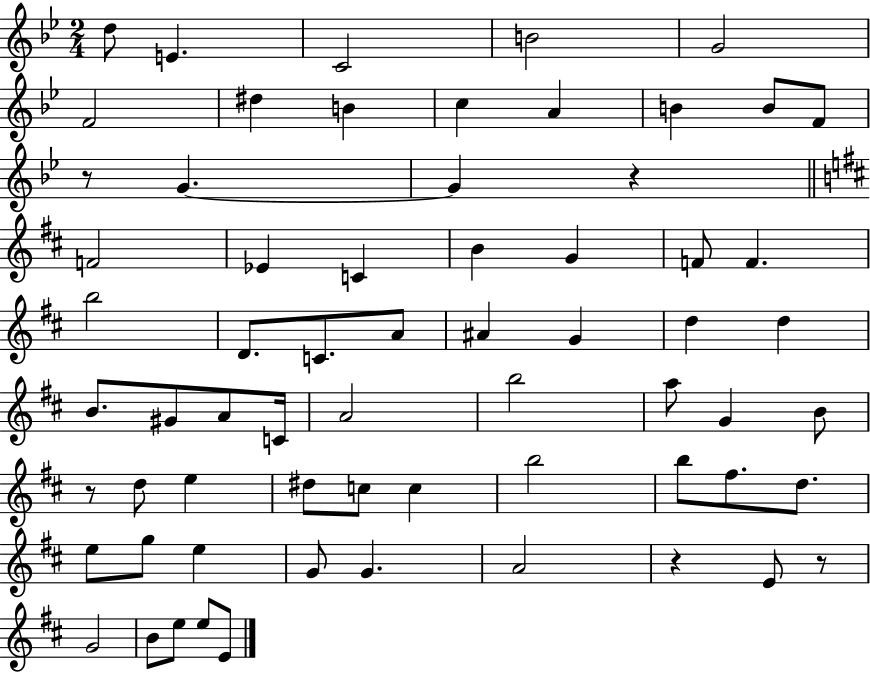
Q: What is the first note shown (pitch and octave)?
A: D5